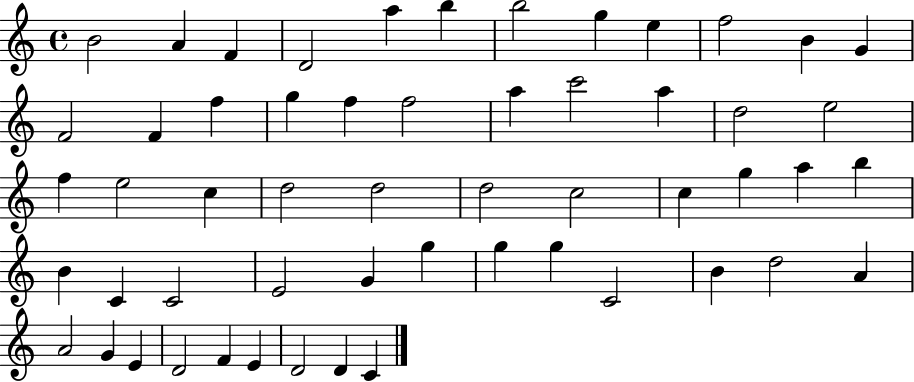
X:1
T:
M:C
L:1/8
K:C
B4 A2 F2 | D4 a2 b2 | b4 g2 e2 | f4 B2 G2 |
F4 F2 f2 | g2 f2 f4 | a2 c'4 a2 | d4 e4 |
f2 e4 c2 | d4 d4 | d4 c4 | c2 g2 a2 b2 |
B2 C2 C4 | E4 G2 g2 | g2 g2 C4 | B2 d4 A2 |
A4 G2 E2 | D4 F2 E2 | D4 D2 C2 |]